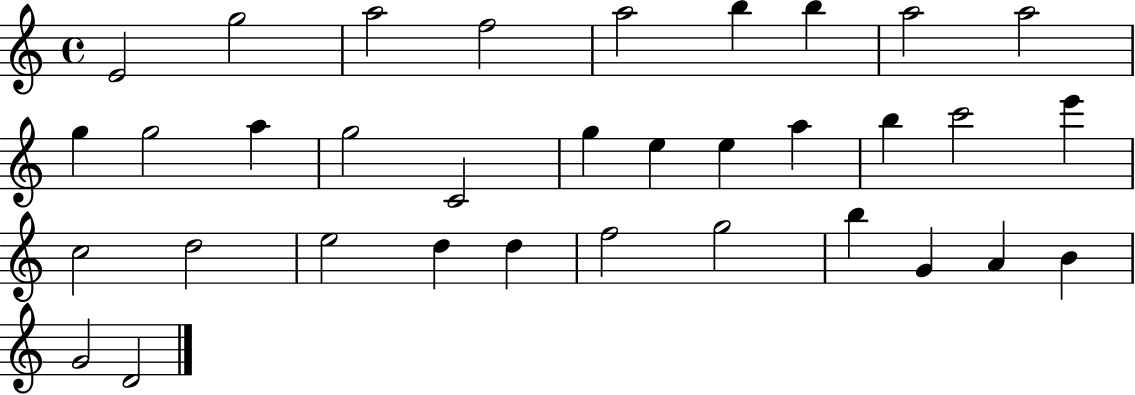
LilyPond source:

{
  \clef treble
  \time 4/4
  \defaultTimeSignature
  \key c \major
  e'2 g''2 | a''2 f''2 | a''2 b''4 b''4 | a''2 a''2 | \break g''4 g''2 a''4 | g''2 c'2 | g''4 e''4 e''4 a''4 | b''4 c'''2 e'''4 | \break c''2 d''2 | e''2 d''4 d''4 | f''2 g''2 | b''4 g'4 a'4 b'4 | \break g'2 d'2 | \bar "|."
}